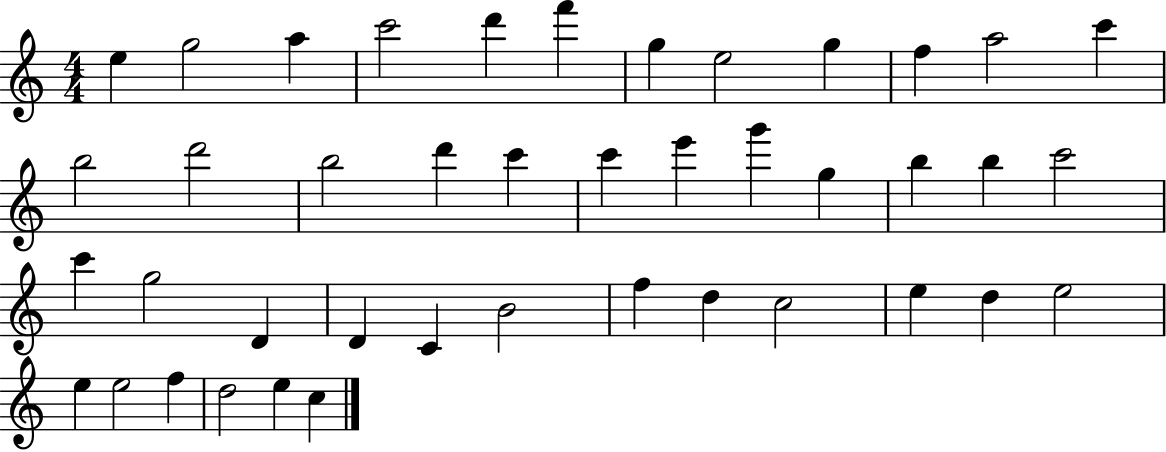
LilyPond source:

{
  \clef treble
  \numericTimeSignature
  \time 4/4
  \key c \major
  e''4 g''2 a''4 | c'''2 d'''4 f'''4 | g''4 e''2 g''4 | f''4 a''2 c'''4 | \break b''2 d'''2 | b''2 d'''4 c'''4 | c'''4 e'''4 g'''4 g''4 | b''4 b''4 c'''2 | \break c'''4 g''2 d'4 | d'4 c'4 b'2 | f''4 d''4 c''2 | e''4 d''4 e''2 | \break e''4 e''2 f''4 | d''2 e''4 c''4 | \bar "|."
}